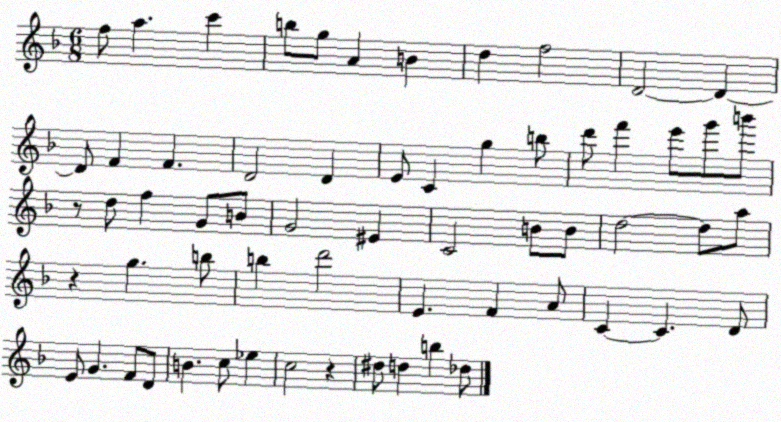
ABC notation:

X:1
T:
M:6/8
L:1/8
K:F
f a3 c'2 | =b g A2 =B2 | d2 f4 | D4- D2- |
D F2 F3 | D4 D2 | E C2 g2 =b | d' f'2 e' g' =b' |
z d f2 G =B | G4 ^E2 | C4 =B =B | d4- d a |
z2 g3 =b | =b2 d'4 | E3 F2 A | C2- C3 D |
E G3 F D | =B3 c _e2 | c4 z2 | ^d =d2 =b2 _d |]